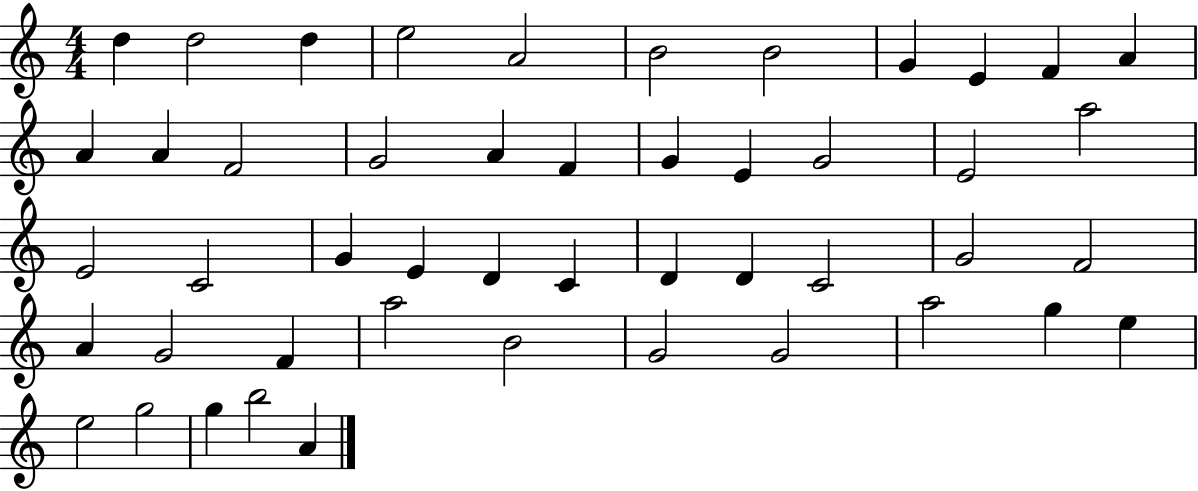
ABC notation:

X:1
T:
M:4/4
L:1/8
K:C
d2 d4 d2 | e4 A4 | B4 B4 | G2 E2 F2 A2 |
A2 A2 F4 | G4 A2 F2 | G2 E2 G4 | E4 a4 |
E4 C4 | G2 E2 D2 C2 | D2 D2 C4 | G4 F4 |
A2 G4 F2 | a4 B4 | G4 G4 | a4 g2 e2 |
e4 g4 | g2 b4 A2 |]